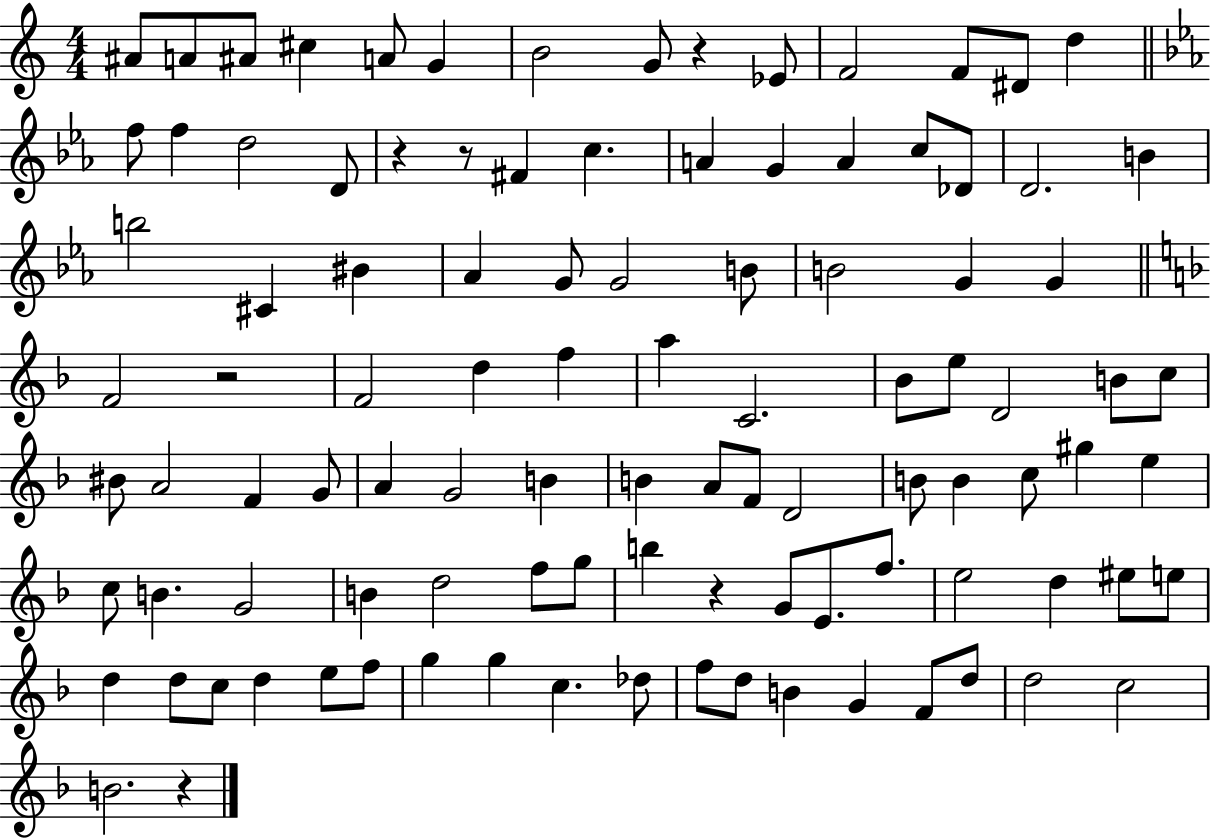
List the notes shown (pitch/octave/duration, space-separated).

A#4/e A4/e A#4/e C#5/q A4/e G4/q B4/h G4/e R/q Eb4/e F4/h F4/e D#4/e D5/q F5/e F5/q D5/h D4/e R/q R/e F#4/q C5/q. A4/q G4/q A4/q C5/e Db4/e D4/h. B4/q B5/h C#4/q B#4/q Ab4/q G4/e G4/h B4/e B4/h G4/q G4/q F4/h R/h F4/h D5/q F5/q A5/q C4/h. Bb4/e E5/e D4/h B4/e C5/e B#4/e A4/h F4/q G4/e A4/q G4/h B4/q B4/q A4/e F4/e D4/h B4/e B4/q C5/e G#5/q E5/q C5/e B4/q. G4/h B4/q D5/h F5/e G5/e B5/q R/q G4/e E4/e. F5/e. E5/h D5/q E#5/e E5/e D5/q D5/e C5/e D5/q E5/e F5/e G5/q G5/q C5/q. Db5/e F5/e D5/e B4/q G4/q F4/e D5/e D5/h C5/h B4/h. R/q